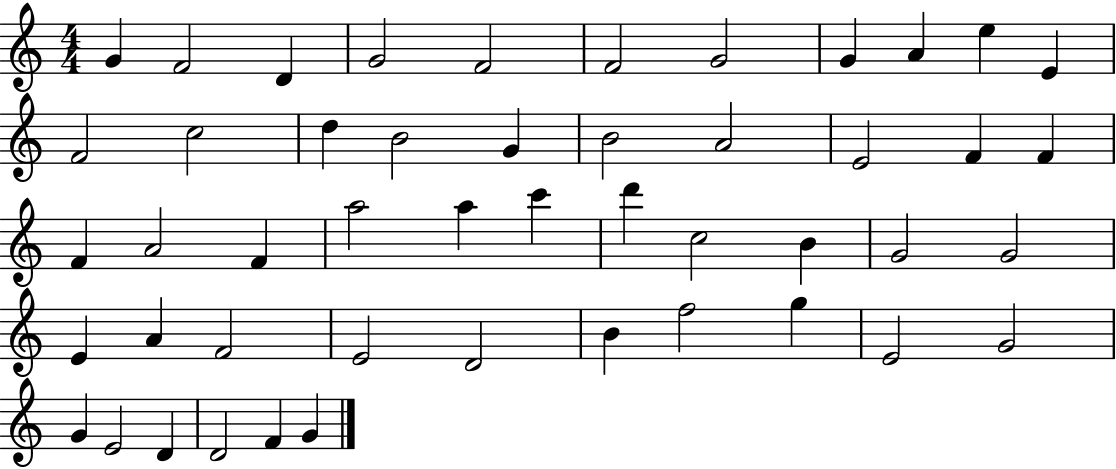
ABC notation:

X:1
T:
M:4/4
L:1/8
K:C
G2 F4 D2 | G4 F4 | F4 G4 | G2 A2 e2 E2 |
F4 c4 | d2 B4 G2 | B4 A4 | E4 F2 F2 |
F2 A4 F2 | a4 a2 c'2 | d'2 c4 B2 | G4 G4 |
E2 A2 F4 | E4 D4 | B2 f4 g2 | E4 G4 |
G2 E4 D2 | D4 F2 G2 |]